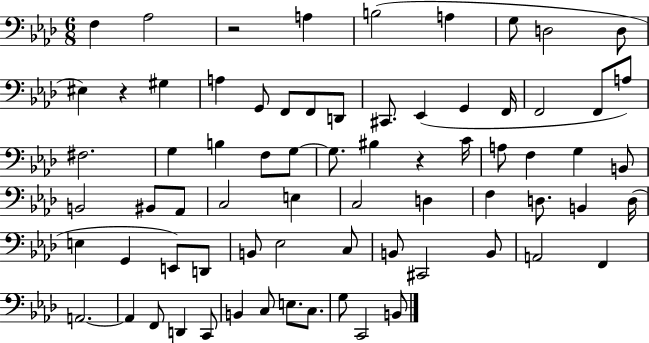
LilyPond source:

{
  \clef bass
  \numericTimeSignature
  \time 6/8
  \key aes \major
  f4 aes2 | r2 a4 | b2( a4 | g8 d2 d8 | \break eis4) r4 gis4 | a4 g,8 f,8 f,8 d,8 | cis,8. ees,4( g,4 f,16 | f,2 f,8 a8) | \break fis2. | g4 b4 f8 g8~ | g8. bis4 r4 c'16 | a8 f4 g4 b,8 | \break b,2 bis,8 aes,8 | c2 e4 | c2 d4 | f4 d8. b,4 d16( | \break e4 g,4 e,8) d,8 | b,8 ees2 c8 | b,8 cis,2 b,8 | a,2 f,4 | \break a,2.~ | a,4 f,8 d,4 c,8 | b,4 c8 e8. c8. | g8 c,2 b,8 | \break \bar "|."
}